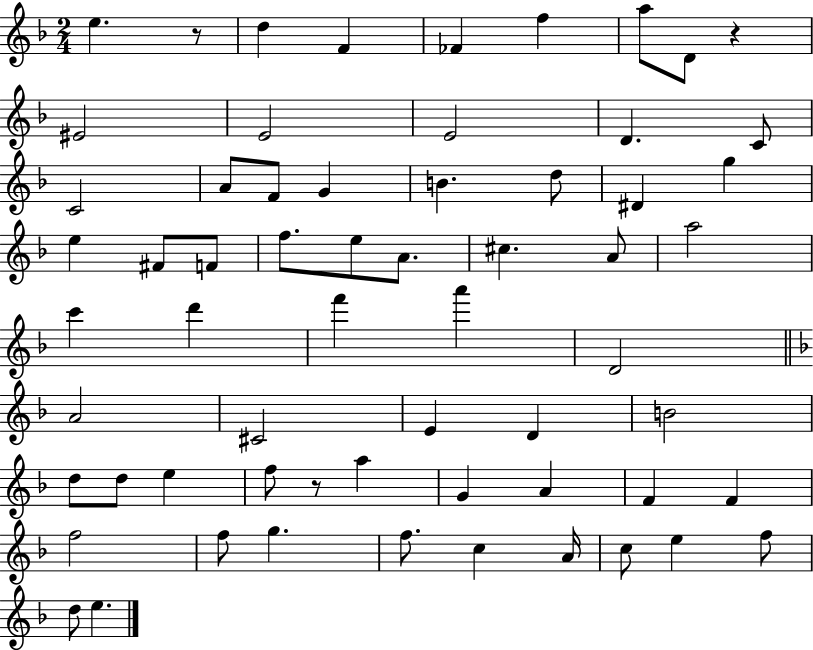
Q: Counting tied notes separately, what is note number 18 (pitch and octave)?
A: D5